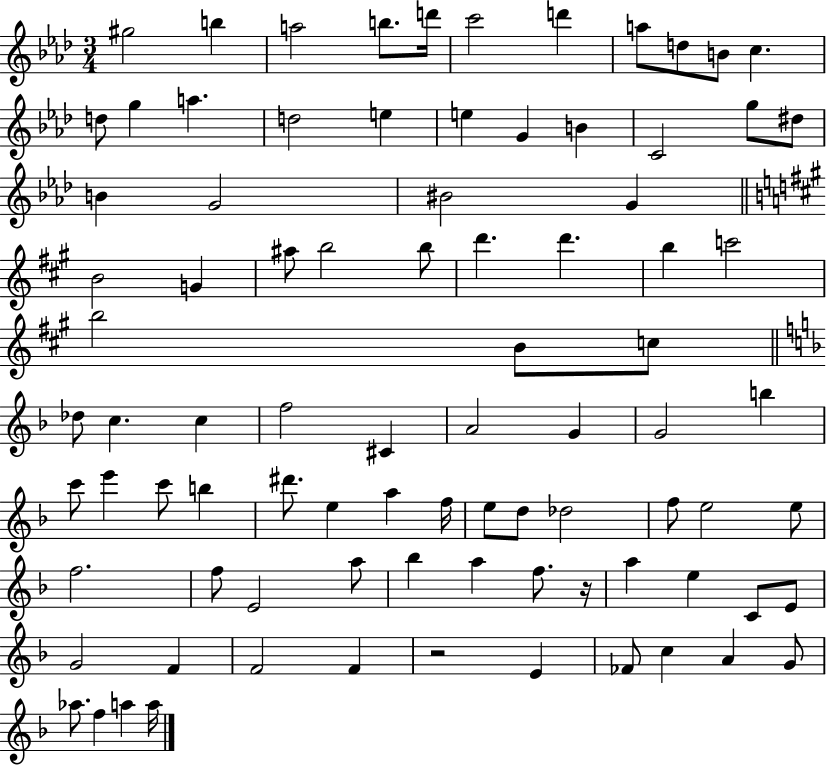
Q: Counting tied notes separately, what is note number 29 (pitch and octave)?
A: A#5